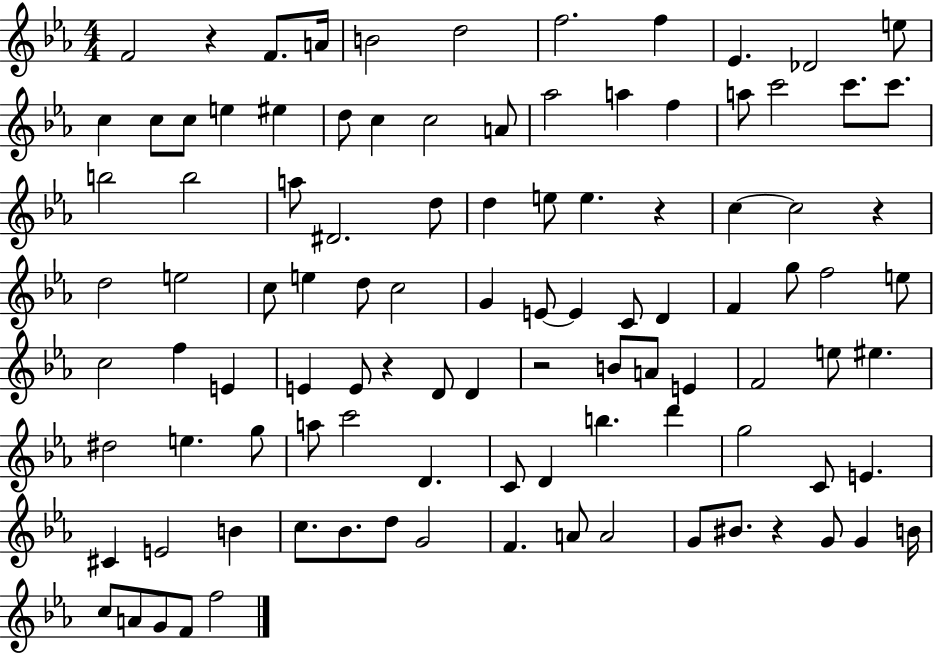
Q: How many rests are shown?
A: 6